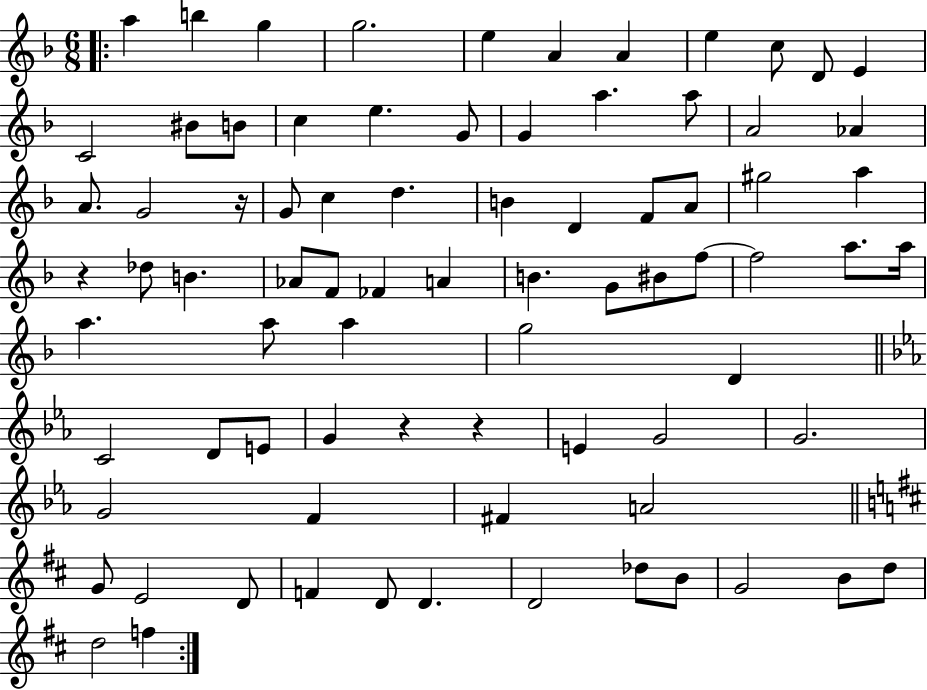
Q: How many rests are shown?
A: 4